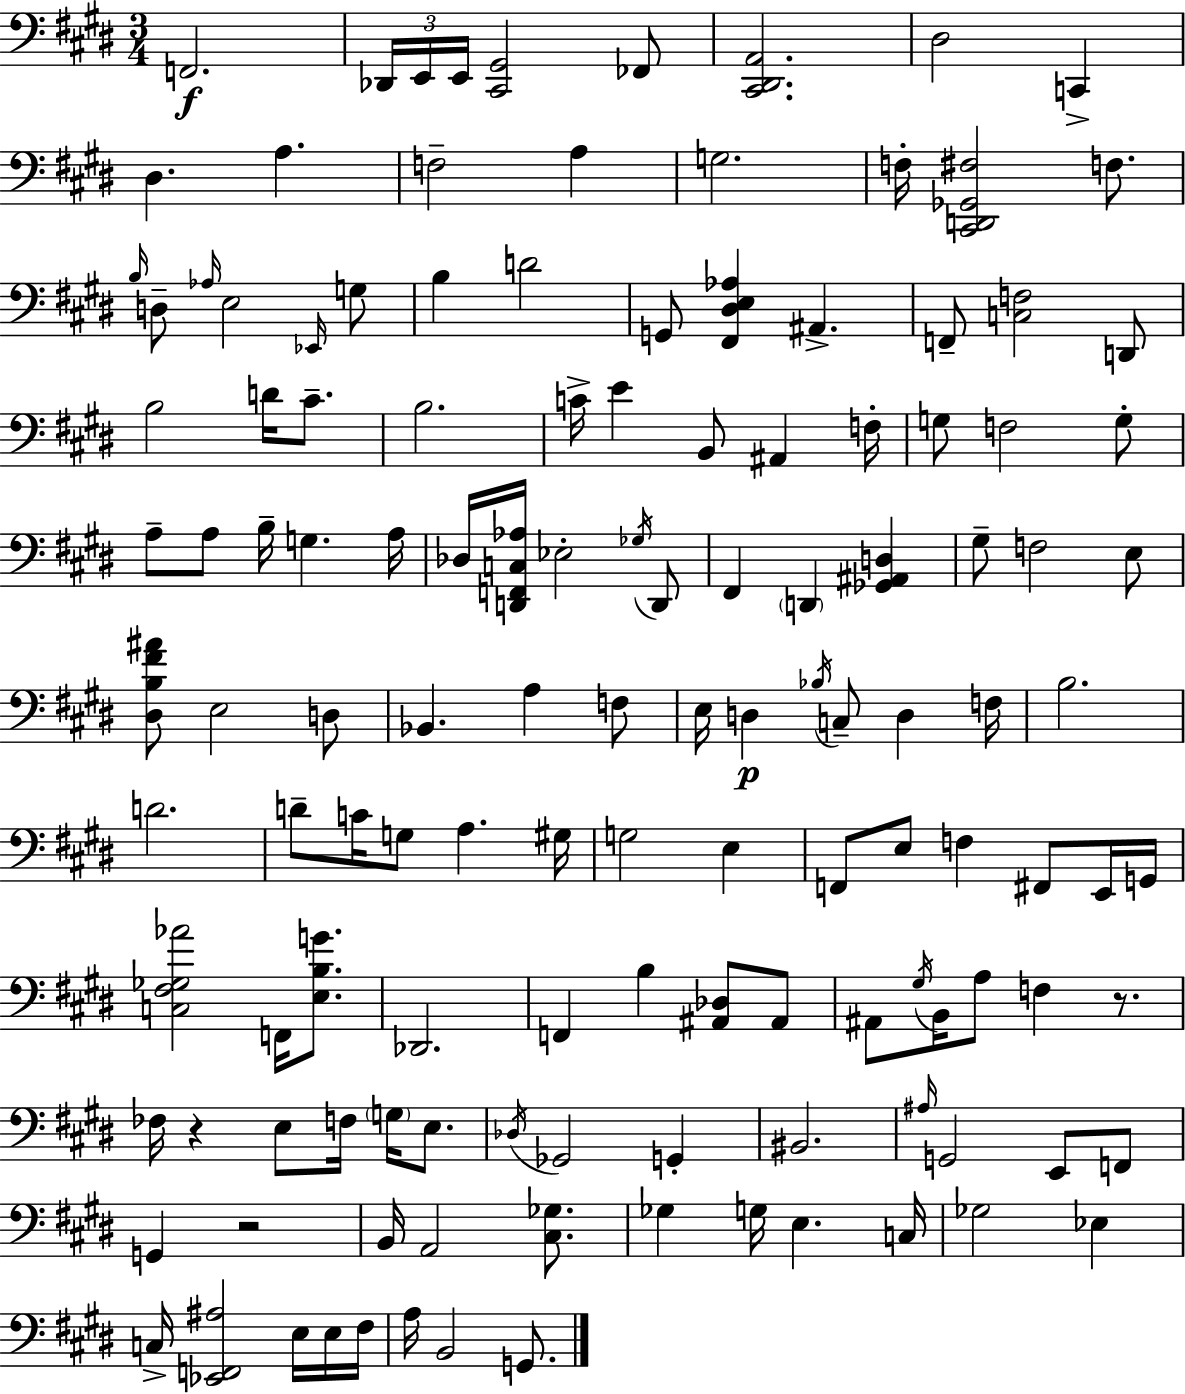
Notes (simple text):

F2/h. 3(Db2/s E2/s E2/s) [C#2,G#2]/h Fb2/e [C#2,D#2,A2]/h. D#3/h C2/q D#3/q. A3/q. F3/h A3/q G3/h. F3/s [C#2,D2,Gb2,F#3]/h F3/e. {B3/s} D3/e {Ab3/s} E3/h {Eb2/s} G3/e B3/q D4/h G2/e [F#2,D#3,E3,Ab3]/q A#2/q. F2/e [C3,F3]/h D2/e B3/h D4/s C#4/e. B3/h. C4/s E4/q B2/e A#2/q F3/s G3/e F3/h G3/e A3/e A3/e B3/s G3/q. A3/s Db3/s [D2,F2,C3,Ab3]/s Eb3/h {Gb3/s} D2/e F#2/q D2/q [Gb2,A#2,D3]/q G#3/e F3/h E3/e [D#3,B3,F#4,A#4]/e E3/h D3/e Bb2/q. A3/q F3/e E3/s D3/q {Bb3/s} C3/e D3/q F3/s B3/h. D4/h. D4/e C4/s G3/e A3/q. G#3/s G3/h E3/q F2/e E3/e F3/q F#2/e E2/s G2/s [C3,F#3,Gb3,Ab4]/h F2/s [E3,B3,G4]/e. Db2/h. F2/q B3/q [A#2,Db3]/e A#2/e A#2/e {G#3/s} B2/s A3/e F3/q R/e. Fb3/s R/q E3/e F3/s G3/s E3/e. {Db3/s} Gb2/h G2/q B#2/h. {A#3/s} G2/h E2/e F2/e G2/q R/h B2/s A2/h [C#3,Gb3]/e. Gb3/q G3/s E3/q. C3/s Gb3/h Eb3/q C3/s [Eb2,F2,A#3]/h E3/s E3/s F#3/s A3/s B2/h G2/e.